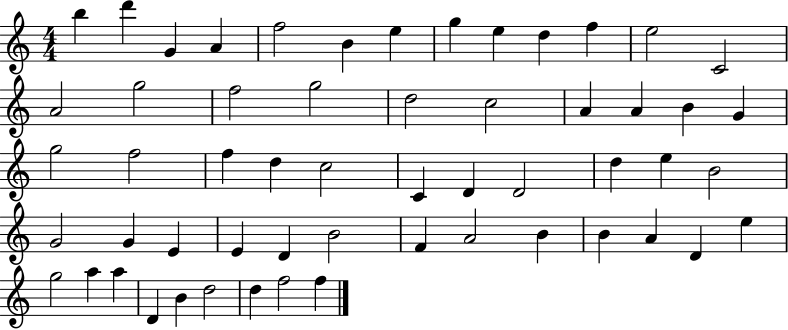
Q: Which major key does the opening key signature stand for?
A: C major